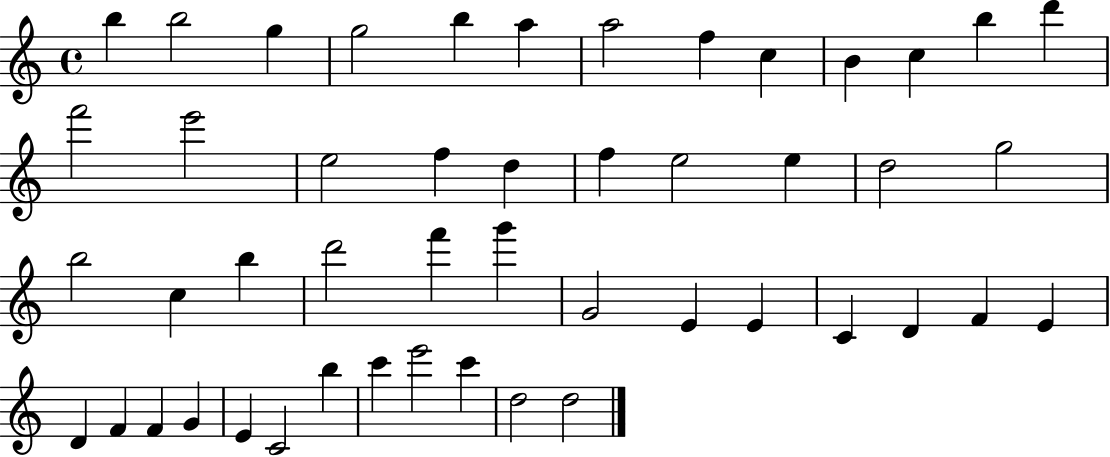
{
  \clef treble
  \time 4/4
  \defaultTimeSignature
  \key c \major
  b''4 b''2 g''4 | g''2 b''4 a''4 | a''2 f''4 c''4 | b'4 c''4 b''4 d'''4 | \break f'''2 e'''2 | e''2 f''4 d''4 | f''4 e''2 e''4 | d''2 g''2 | \break b''2 c''4 b''4 | d'''2 f'''4 g'''4 | g'2 e'4 e'4 | c'4 d'4 f'4 e'4 | \break d'4 f'4 f'4 g'4 | e'4 c'2 b''4 | c'''4 e'''2 c'''4 | d''2 d''2 | \break \bar "|."
}